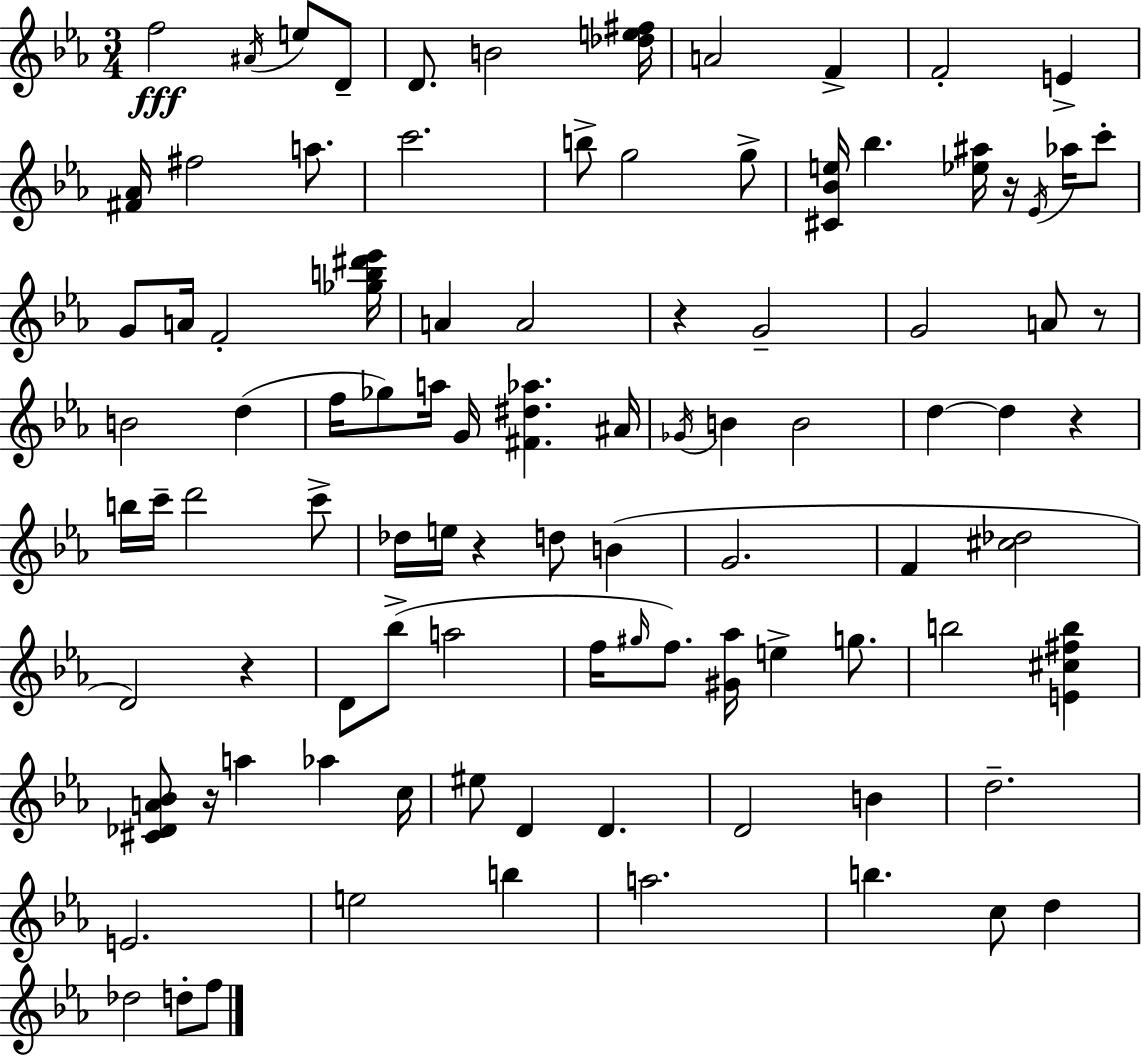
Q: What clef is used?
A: treble